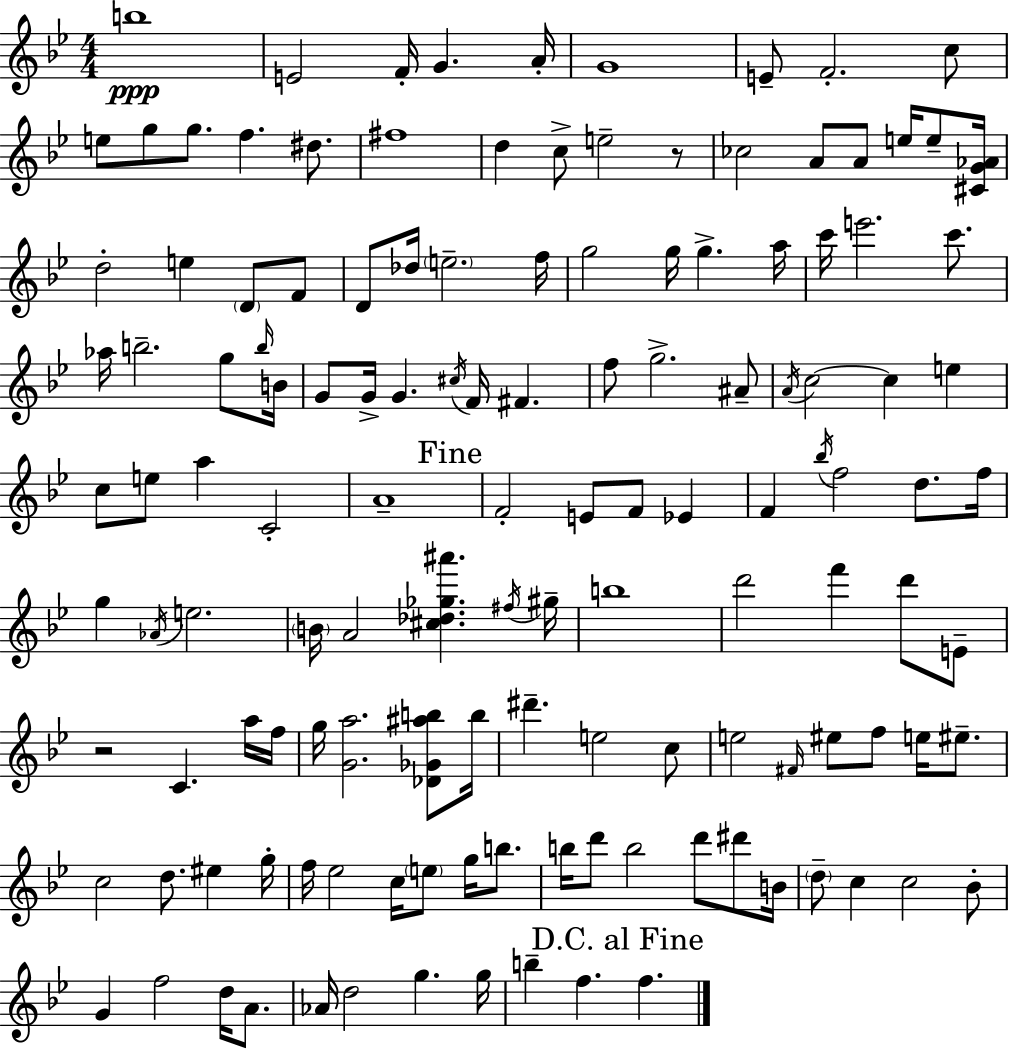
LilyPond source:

{
  \clef treble
  \numericTimeSignature
  \time 4/4
  \key bes \major
  b''1\ppp | e'2 f'16-. g'4. a'16-. | g'1 | e'8-- f'2.-. c''8 | \break e''8 g''8 g''8. f''4. dis''8. | fis''1 | d''4 c''8-> e''2-- r8 | ces''2 a'8 a'8 e''16 e''8-- <cis' g' aes'>16 | \break d''2-. e''4 \parenthesize d'8 f'8 | d'8 des''16 \parenthesize e''2.-- f''16 | g''2 g''16 g''4.-> a''16 | c'''16 e'''2. c'''8. | \break aes''16 b''2.-- g''8 \grace { b''16 } b'16 | g'8 g'16-> g'4. \acciaccatura { cis''16 } f'16 fis'4. | f''8 g''2.-> ais'8-- | \acciaccatura { a'16 } c''2~ c''4 e''4 | \break c''8 e''8 a''4 c'2-. | a'1-- | \once \override Score.RehearsalMark.break-visibility = #begin-of-line-invisible \once \override Score.RehearsalMark.self-alignment-X = #RIGHT \mark "Fine" f'2-. e'8 f'8 ees'4 | f'4 \acciaccatura { bes''16 } f''2 d''8. f''16 | \break g''4 \acciaccatura { aes'16 } e''2. | \parenthesize b'16 a'2 <cis'' des'' ges'' ais'''>4. \acciaccatura { fis''16 } gis''16-- | b''1 | d'''2 f'''4 d'''8 e'8-- | \break r2 c'4. a''16 f''16 | g''16 <g' a''>2. <des' ges' ais'' b''>8 b''16 | dis'''4.-- e''2 c''8 | e''2 \grace { fis'16 } eis''8 f''8 e''16 eis''8.-- | \break c''2 d''8. eis''4 g''16-. | f''16 ees''2 c''16 \parenthesize e''8 g''16 b''8. | b''16 d'''8 b''2 d'''8 dis'''8 b'16 | \parenthesize d''8-- c''4 c''2 bes'8-. | \break g'4 f''2 d''16 a'8. | aes'16 d''2 g''4. g''16 | b''4-- f''4. f''4. | \once \override Score.RehearsalMark.break-visibility = #begin-of-line-invisible \once \override Score.RehearsalMark.self-alignment-X = #RIGHT \mark "D.C. al Fine" \bar "|."
}